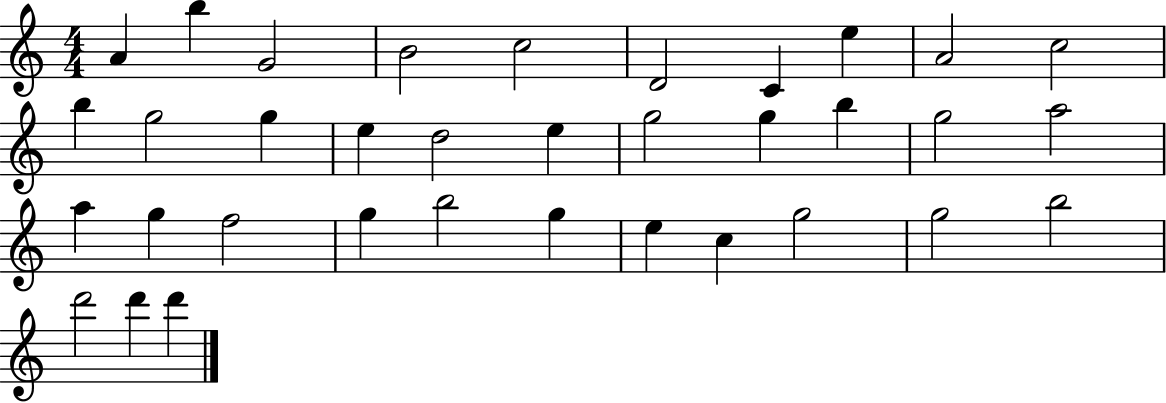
A4/q B5/q G4/h B4/h C5/h D4/h C4/q E5/q A4/h C5/h B5/q G5/h G5/q E5/q D5/h E5/q G5/h G5/q B5/q G5/h A5/h A5/q G5/q F5/h G5/q B5/h G5/q E5/q C5/q G5/h G5/h B5/h D6/h D6/q D6/q